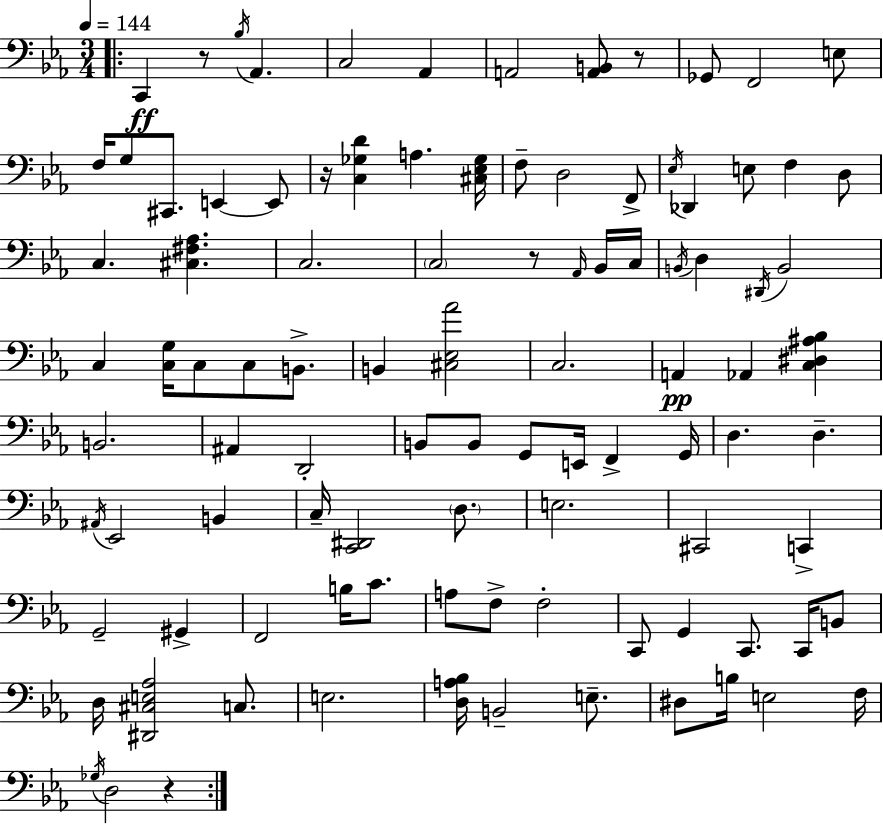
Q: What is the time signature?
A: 3/4